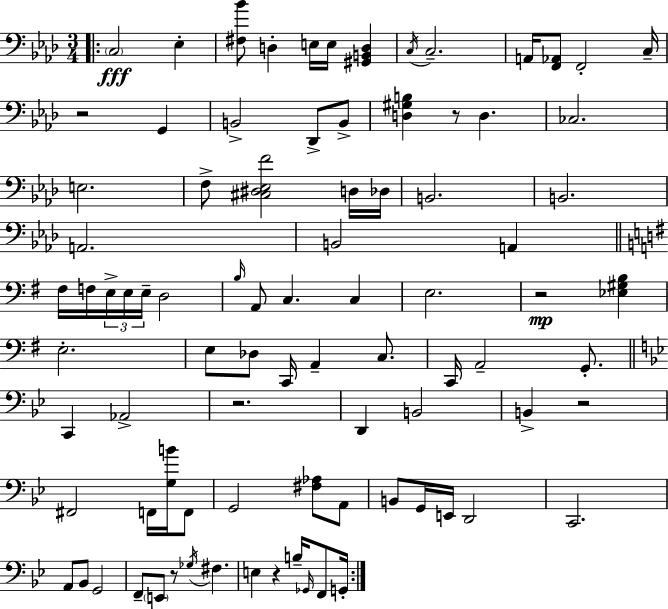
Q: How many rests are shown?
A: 7